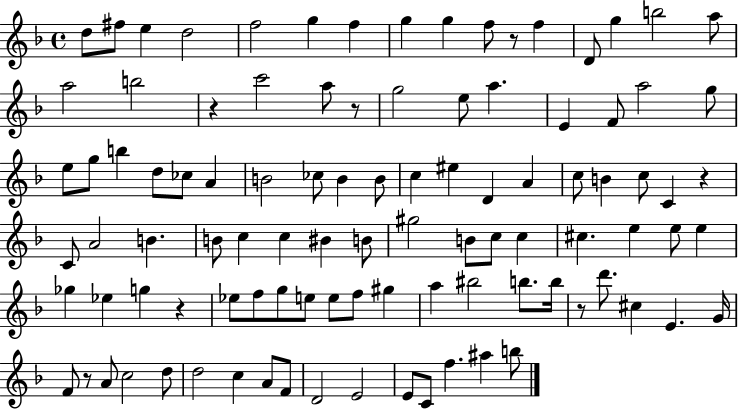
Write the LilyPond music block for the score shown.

{
  \clef treble
  \time 4/4
  \defaultTimeSignature
  \key f \major
  d''8 fis''8 e''4 d''2 | f''2 g''4 f''4 | g''4 g''4 f''8 r8 f''4 | d'8 g''4 b''2 a''8 | \break a''2 b''2 | r4 c'''2 a''8 r8 | g''2 e''8 a''4. | e'4 f'8 a''2 g''8 | \break e''8 g''8 b''4 d''8 ces''8 a'4 | b'2 ces''8 b'4 b'8 | c''4 eis''4 d'4 a'4 | c''8 b'4 c''8 c'4 r4 | \break c'8 a'2 b'4. | b'8 c''4 c''4 bis'4 b'8 | gis''2 b'8 c''8 c''4 | cis''4. e''4 e''8 e''4 | \break ges''4 ees''4 g''4 r4 | ees''8 f''8 g''8 e''8 e''8 f''8 gis''4 | a''4 bis''2 b''8. b''16 | r8 d'''8. cis''4 e'4. g'16 | \break f'8 r8 a'8 c''2 d''8 | d''2 c''4 a'8 f'8 | d'2 e'2 | e'8 c'8 f''4. ais''4 b''8 | \break \bar "|."
}